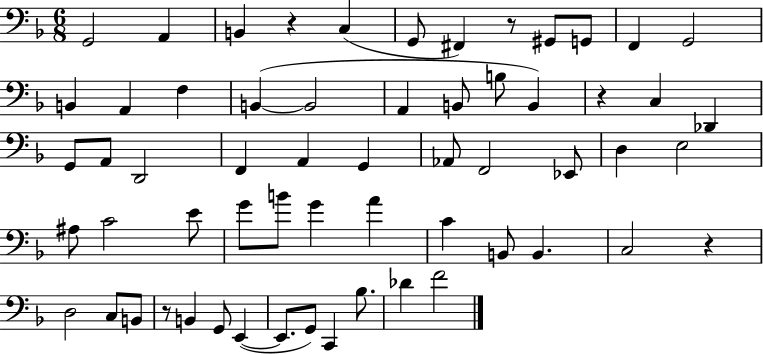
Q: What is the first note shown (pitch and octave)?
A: G2